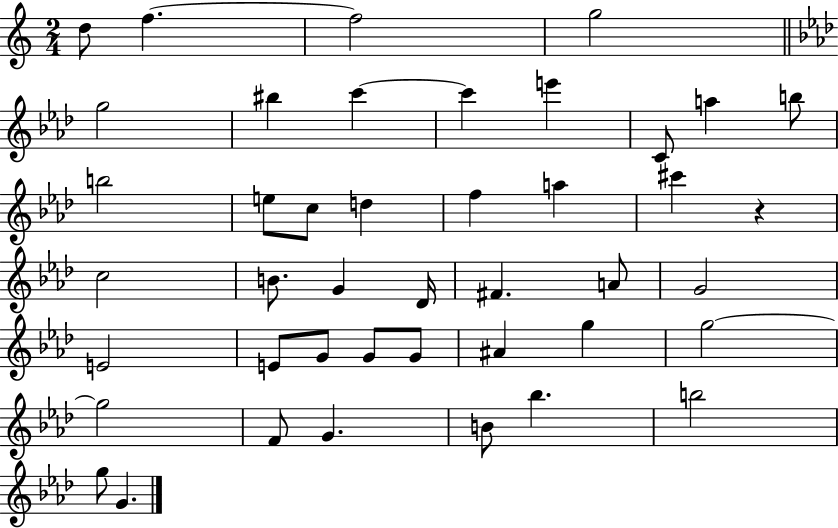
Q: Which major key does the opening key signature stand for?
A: C major